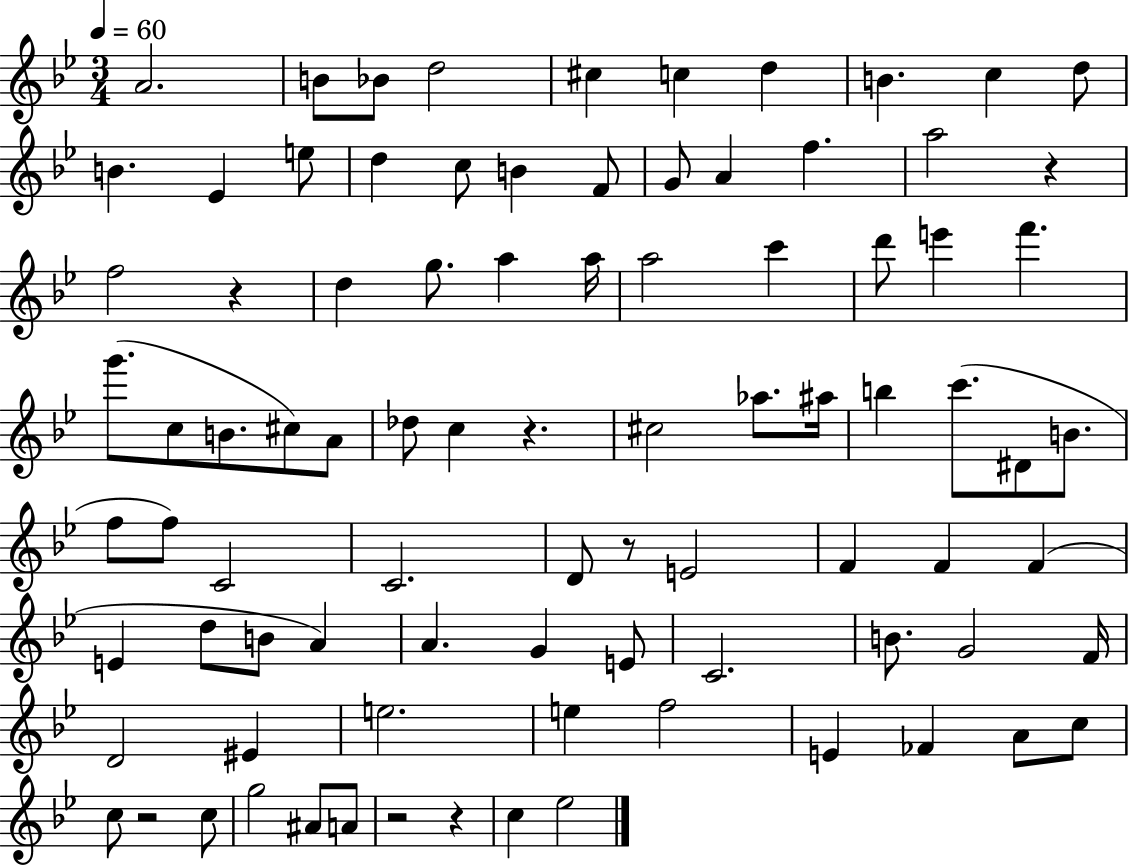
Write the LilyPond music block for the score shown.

{
  \clef treble
  \numericTimeSignature
  \time 3/4
  \key bes \major
  \tempo 4 = 60
  a'2. | b'8 bes'8 d''2 | cis''4 c''4 d''4 | b'4. c''4 d''8 | \break b'4. ees'4 e''8 | d''4 c''8 b'4 f'8 | g'8 a'4 f''4. | a''2 r4 | \break f''2 r4 | d''4 g''8. a''4 a''16 | a''2 c'''4 | d'''8 e'''4 f'''4. | \break g'''8.( c''8 b'8. cis''8) a'8 | des''8 c''4 r4. | cis''2 aes''8. ais''16 | b''4 c'''8.( dis'8 b'8. | \break f''8 f''8) c'2 | c'2. | d'8 r8 e'2 | f'4 f'4 f'4( | \break e'4 d''8 b'8 a'4) | a'4. g'4 e'8 | c'2. | b'8. g'2 f'16 | \break d'2 eis'4 | e''2. | e''4 f''2 | e'4 fes'4 a'8 c''8 | \break c''8 r2 c''8 | g''2 ais'8 a'8 | r2 r4 | c''4 ees''2 | \break \bar "|."
}